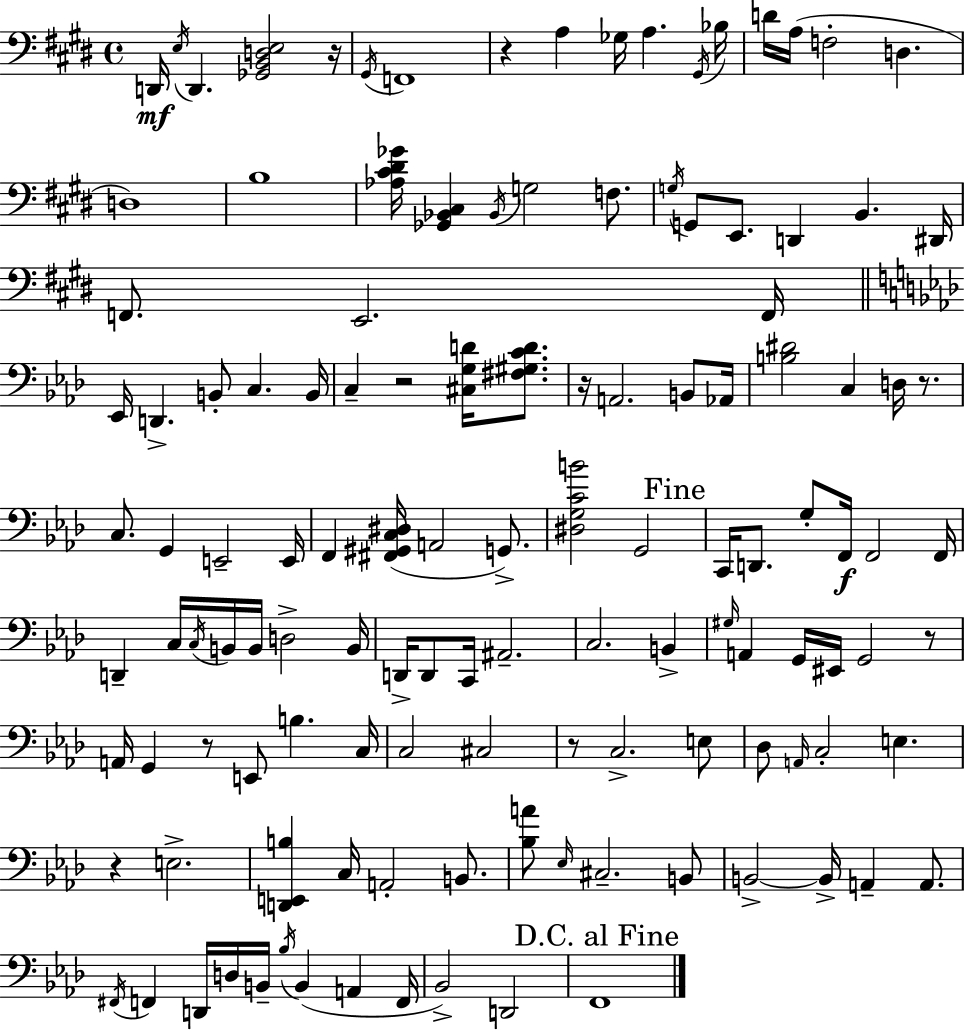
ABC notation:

X:1
T:
M:C
L:1/8
K:E clef=bass
!mf!=D,,/2 {/E,/2} =D,,3 [_G,,B,,=D,E,]4 z/2 | {/G,,/2} =F,,8 | z2 A,2 _G,/2 A,3 {/^G,,/2} _B,/2 | =D/2 (A,/2 .=F,4 =D,3 |
=D,8) | B,8 | [_A,CD_G]/2 [_G,,_B,,C,]2 {/_B,,/2} =G,4 =F,3/2 | {/=G,/2} =G,, E,,3/2 =D,,2 B,,3 ^D,,/2 |
=F,,3/2 E,,6 =F,,/2 ||
K:Ab clef=bass
E,,/2 !accent!=D,,3 .=B,, C,3 =B,,/2 | !tenuto!C,2 z4 [^C,G,=D]/2 [^F,^G,=C=D]3/2 | z/2 =A,,6 =B,, _A,,/2 | [=B,^D]4 C,2 =D,/2 z3/2 |
C,3/2 G,,2 !tenuto!=E,,4 =E,,/2 | F,,2 ([^F,,^G,,C,^D,]/2 =A,,4 !accent!=G,,3/2) | [^D,G,C=B]4 G,,4 "^Fine"| C,,/2 =D,,3/2 .G, !f!F,,/2 F,,4 F,,/2 |
!tenuto!=D,,2 C,/2 {/C,/2} =B,,/2 =B,,/2 !accent!=D,4 =B,,/2 | !accent!=D,,/2 =D,, C,,/2 !tenuto!^A,,6 | C,6 !accent!=B,,2 | {^G,/2} =A,,2 =G,,/2 ^E,,/2 =G,,4 z |
=A,,/2 G,,2 z =E,, =B,3 C,/2 | C,4 ^C,4 | z !accent!C,6 =E, | D, {=A,,/2} .C,4 =E,3 |
z2 !accent!=E,6 | [=D,,=E,,=B,]2 C,/2 .=A,,4 =B,,3/2 | [B,=A] {E,/2} !tenuto!^C,6 =B,, | !accent!=B,,4- !accent!=B,,/2 !tenuto!=A,,2 =A,,3/2 |
{/^F,,/2} =F,,2 =D,,/2 =D,/2 !tenuto!=B,,/2 {/_B,/2} (=B,,2 =A,,2 =F,,/2 | !accent!B,,4) =D,,4 | F,,8 "^D.C. al Fine"|]